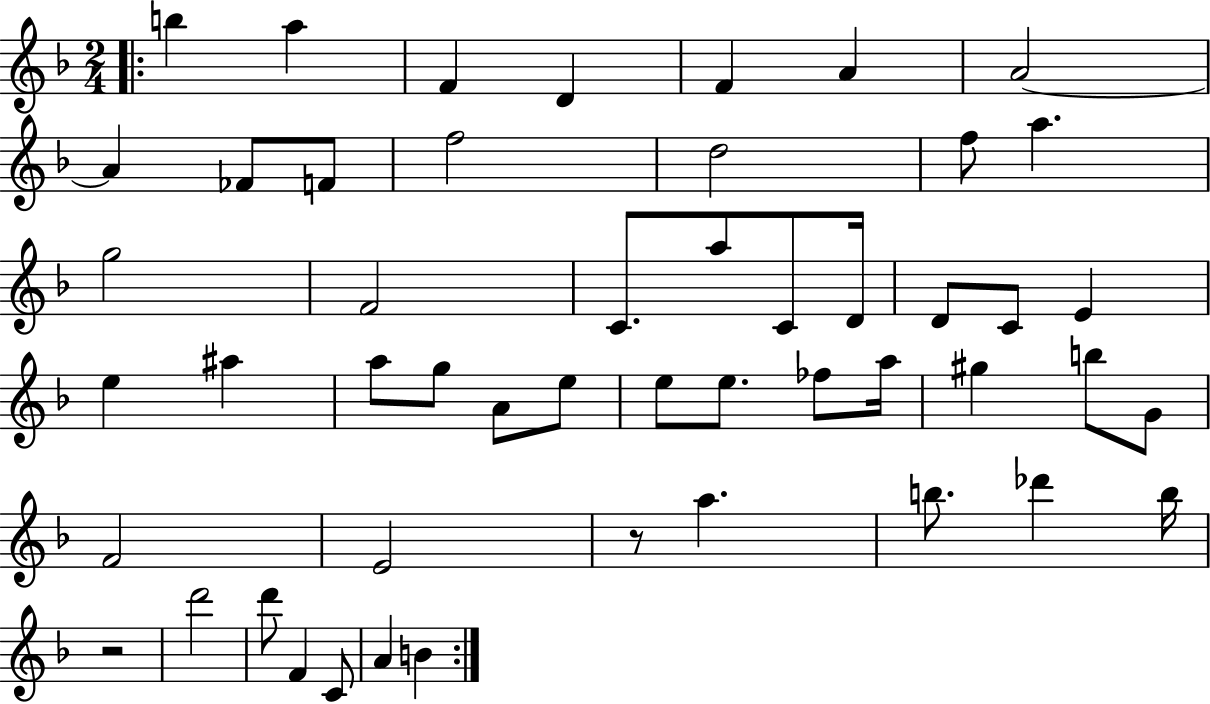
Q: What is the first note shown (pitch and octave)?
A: B5